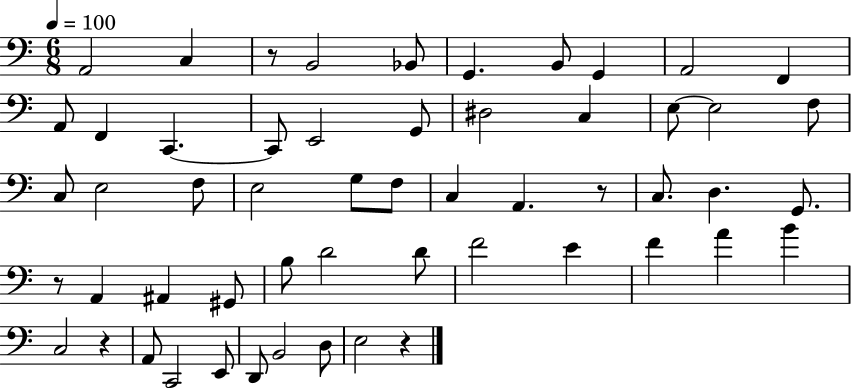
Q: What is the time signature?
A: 6/8